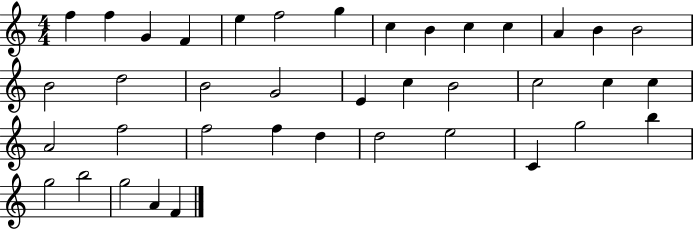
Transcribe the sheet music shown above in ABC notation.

X:1
T:
M:4/4
L:1/8
K:C
f2 f2 G2 F2 | e2 f4 g2 | c2 B2 c2 c2 | A2 B2 B4 |
B4 d4 | B4 G4 | E2 c2 B4 | c4 c2 c2 |
A4 f4 | f4 f2 d2 | d4 e4 | C2 g4 b2 |
g4 b4 | g4 A2 F2 |]